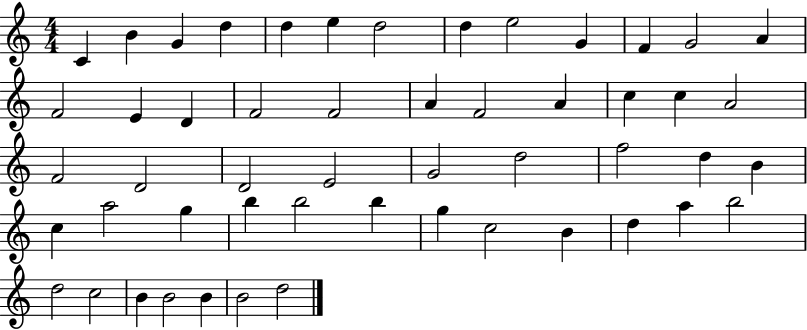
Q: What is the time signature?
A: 4/4